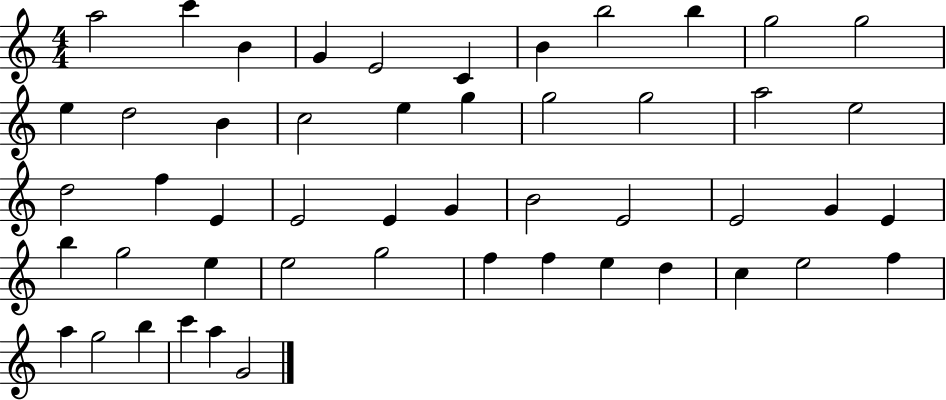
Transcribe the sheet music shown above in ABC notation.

X:1
T:
M:4/4
L:1/8
K:C
a4 c'2 B2 | G2 E4 C2 | B2 b4 b2 | g4 g4 |
e2 d4 B2 | c4 e2 g2 | g4 g4 | a4 e4 |
d4 f2 E2 | E4 E2 G2 | B4 E4 | E4 G2 E2 |
b2 g4 e2 | e4 g4 | f2 f2 e2 d2 | c2 e4 f2 |
a2 g4 b2 | c'2 a2 G4 |]